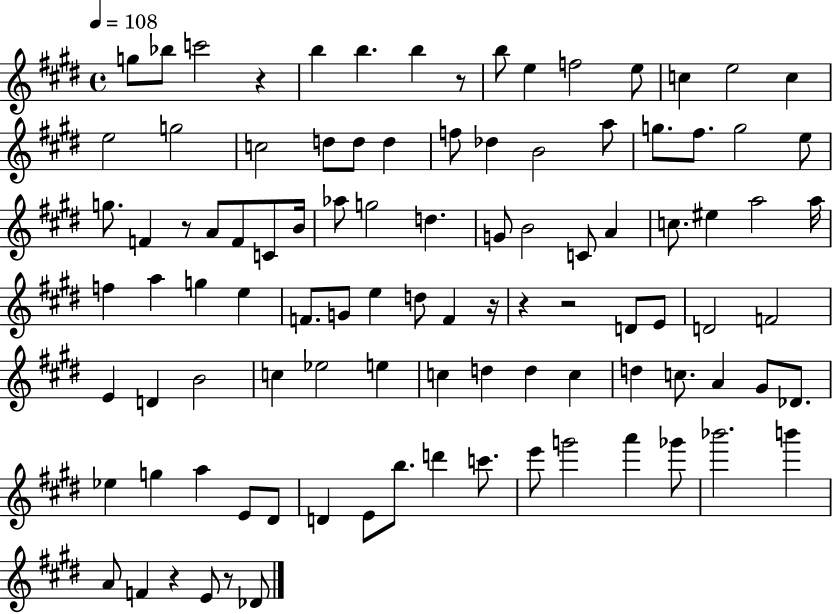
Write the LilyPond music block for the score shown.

{
  \clef treble
  \time 4/4
  \defaultTimeSignature
  \key e \major
  \tempo 4 = 108
  g''8 bes''8 c'''2 r4 | b''4 b''4. b''4 r8 | b''8 e''4 f''2 e''8 | c''4 e''2 c''4 | \break e''2 g''2 | c''2 d''8 d''8 d''4 | f''8 des''4 b'2 a''8 | g''8. fis''8. g''2 e''8 | \break g''8. f'4 r8 a'8 f'8 c'8 b'16 | aes''8 g''2 d''4. | g'8 b'2 c'8 a'4 | c''8. eis''4 a''2 a''16 | \break f''4 a''4 g''4 e''4 | f'8. g'8 e''4 d''8 f'4 r16 | r4 r2 d'8 e'8 | d'2 f'2 | \break e'4 d'4 b'2 | c''4 ees''2 e''4 | c''4 d''4 d''4 c''4 | d''4 c''8. a'4 gis'8 des'8. | \break ees''4 g''4 a''4 e'8 dis'8 | d'4 e'8 b''8. d'''4 c'''8. | e'''8 g'''2 a'''4 ges'''8 | bes'''2. b'''4 | \break a'8 f'4 r4 e'8 r8 des'8 | \bar "|."
}